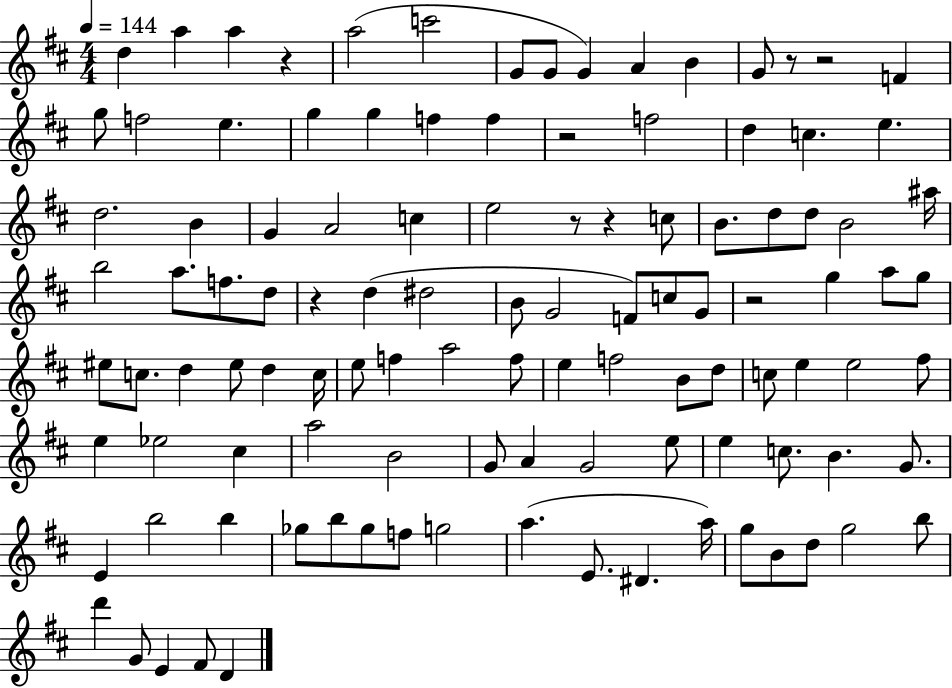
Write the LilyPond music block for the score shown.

{
  \clef treble
  \numericTimeSignature
  \time 4/4
  \key d \major
  \tempo 4 = 144
  d''4 a''4 a''4 r4 | a''2( c'''2 | g'8 g'8 g'4) a'4 b'4 | g'8 r8 r2 f'4 | \break g''8 f''2 e''4. | g''4 g''4 f''4 f''4 | r2 f''2 | d''4 c''4. e''4. | \break d''2. b'4 | g'4 a'2 c''4 | e''2 r8 r4 c''8 | b'8. d''8 d''8 b'2 ais''16 | \break b''2 a''8. f''8. d''8 | r4 d''4( dis''2 | b'8 g'2 f'8) c''8 g'8 | r2 g''4 a''8 g''8 | \break eis''8 c''8. d''4 eis''8 d''4 c''16 | e''8 f''4 a''2 f''8 | e''4 f''2 b'8 d''8 | c''8 e''4 e''2 fis''8 | \break e''4 ees''2 cis''4 | a''2 b'2 | g'8 a'4 g'2 e''8 | e''4 c''8. b'4. g'8. | \break e'4 b''2 b''4 | ges''8 b''8 ges''8 f''8 g''2 | a''4.( e'8. dis'4. a''16) | g''8 b'8 d''8 g''2 b''8 | \break d'''4 g'8 e'4 fis'8 d'4 | \bar "|."
}